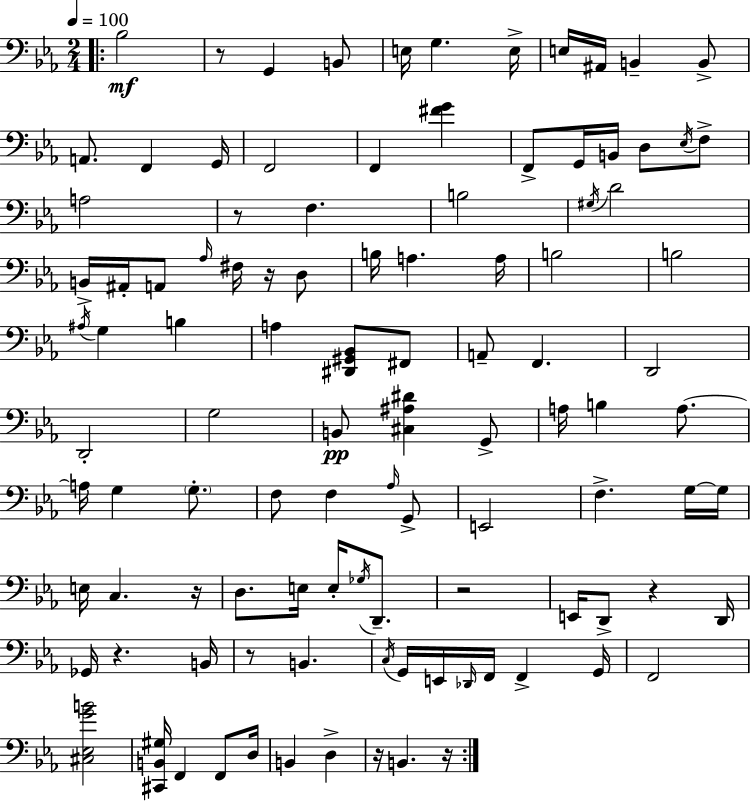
{
  \clef bass
  \numericTimeSignature
  \time 2/4
  \key c \minor
  \tempo 4 = 100
  \repeat volta 2 { \bar ".|:" bes2\mf | r8 g,4 b,8 | e16 g4. e16-> | e16 ais,16 b,4-- b,8-> | \break a,8. f,4 g,16 | f,2 | f,4 <fis' g'>4 | f,8-> g,16 b,16 d8 \acciaccatura { ees16 } f8-> | \break a2 | r8 f4. | b2 | \acciaccatura { gis16 } d'2 | \break b,16-> ais,16-. a,8 \grace { aes16 } fis16 r16 d8 | b16 a4. a16 | b2 | b2 | \break \acciaccatura { ais16 } g4 b4 | a4 <dis, gis, bes,>8 fis,8 | a,8-- f,4. | d,2 | \break d,2-. | g2 | b,8\pp <cis ais dis'>4 g,8-> | a16 b4 a8.~ | \break a16 g4 \parenthesize g8.-. | f8 f4 \grace { aes16 } g,8-> | e,2 | f4.-> g16~ g16 | \break e16 c4. r16 | d8. e16 e16-. \acciaccatura { ges16 } d,8.-- | r2 | e,16 d,8-> r4 d,16 | \break ges,16 r4. b,16 | r8 b,4. | \acciaccatura { c16 } g,16 e,16 \grace { des,16 } f,16 f,4-> g,16 | f,2 | \break <cis ees g' b'>2 | <cis, b, gis>16 f,4 f,8 d16 | b,4 d4-> | r16 b,4. r16 | \break }
}